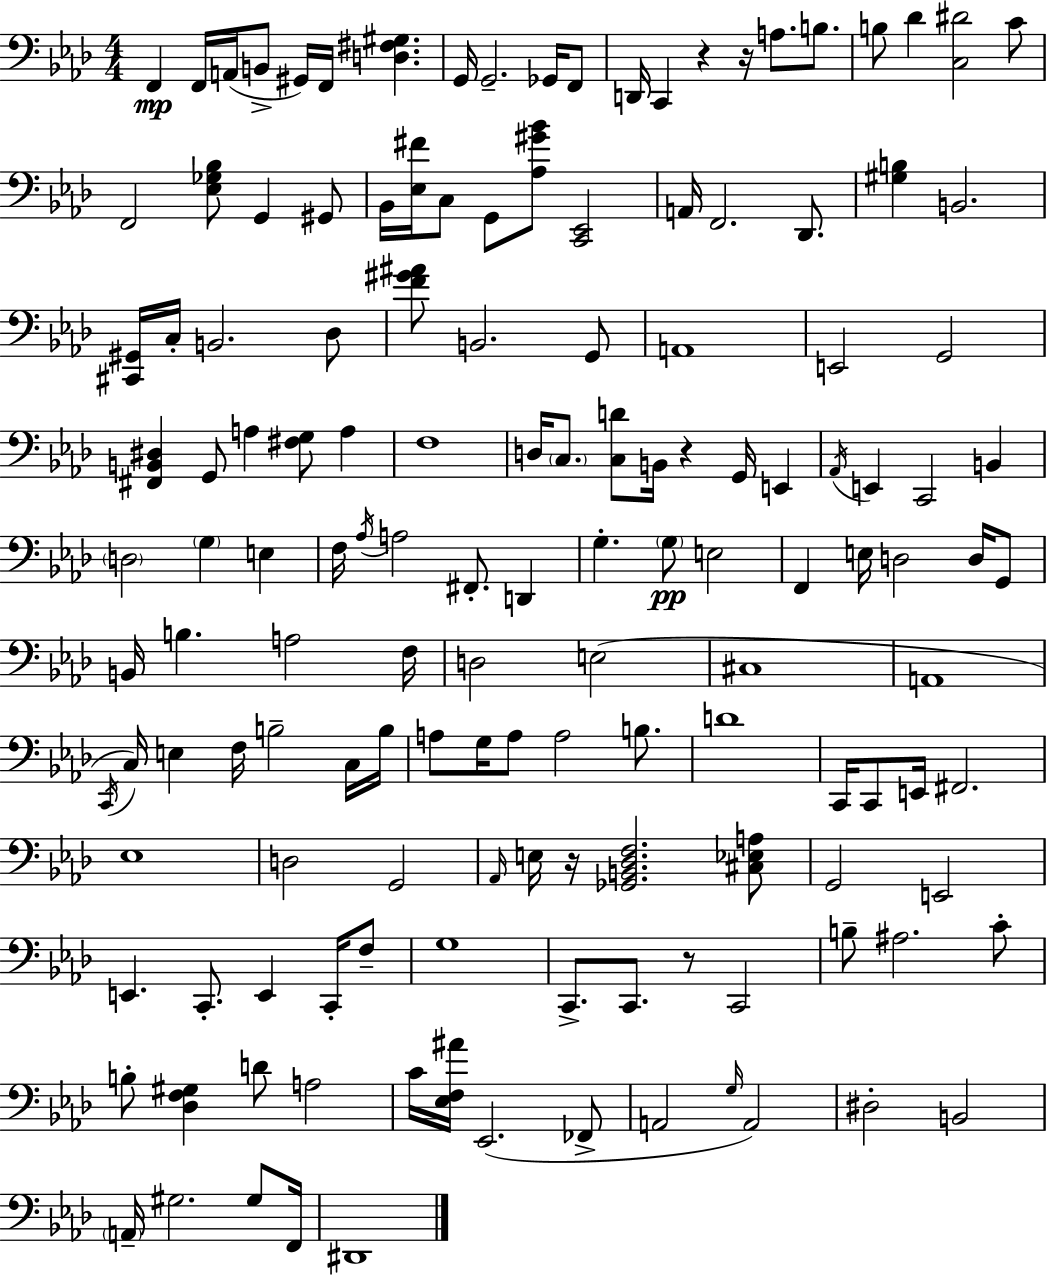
{
  \clef bass
  \numericTimeSignature
  \time 4/4
  \key f \minor
  f,4\mp f,16 a,16( b,8-> gis,16) f,16 <d fis gis>4. | g,16 g,2.-- ges,16 f,8 | d,16 c,4 r4 r16 a8. b8. | b8 des'4 <c dis'>2 c'8 | \break f,2 <ees ges bes>8 g,4 gis,8 | bes,16 <ees fis'>16 c8 g,8 <aes gis' bes'>8 <c, ees,>2 | a,16 f,2. des,8. | <gis b>4 b,2. | \break <cis, gis,>16 c16-. b,2. des8 | <f' gis' ais'>8 b,2. g,8 | a,1 | e,2 g,2 | \break <fis, b, dis>4 g,8 a4 <fis g>8 a4 | f1 | d16 \parenthesize c8. <c d'>8 b,16 r4 g,16 e,4 | \acciaccatura { aes,16 } e,4 c,2 b,4 | \break \parenthesize d2 \parenthesize g4 e4 | f16 \acciaccatura { aes16 } a2 fis,8.-. d,4 | g4.-. \parenthesize g8\pp e2 | f,4 e16 d2 d16 g,8 | \break b,16 b4. a2 f16 | d2 e2( | cis1 | a,1 | \break \acciaccatura { c,16 } c16) e4 f16 b2-- c16 b16 | a8 g16 a8 a2 b8. | d'1 | c,16 c,8 e,16 fis,2. | \break ees1 | d2 g,2 | \grace { aes,16 } e16 r16 <ges, b, des f>2. <cis ees a>8 | g,2 e,2 | \break e,4. c,8.-. e,4 c,16-. f8-- | g1 | c,8.-> c,8. r8 c,2 | b8-- ais2. c'8-. | \break b8-. <des f gis>4 d'8 a2 | c'16 <ees f ais'>16 ees,2.( fes,8-> | a,2 \grace { g16 }) a,2 | dis2-. b,2 | \break \parenthesize a,16-- gis2. gis8 f,16 | dis,1 | \bar "|."
}